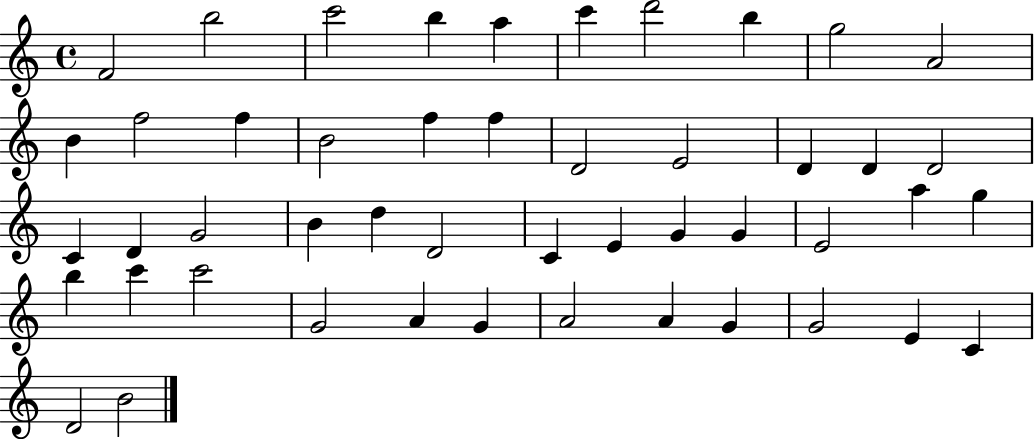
{
  \clef treble
  \time 4/4
  \defaultTimeSignature
  \key c \major
  f'2 b''2 | c'''2 b''4 a''4 | c'''4 d'''2 b''4 | g''2 a'2 | \break b'4 f''2 f''4 | b'2 f''4 f''4 | d'2 e'2 | d'4 d'4 d'2 | \break c'4 d'4 g'2 | b'4 d''4 d'2 | c'4 e'4 g'4 g'4 | e'2 a''4 g''4 | \break b''4 c'''4 c'''2 | g'2 a'4 g'4 | a'2 a'4 g'4 | g'2 e'4 c'4 | \break d'2 b'2 | \bar "|."
}